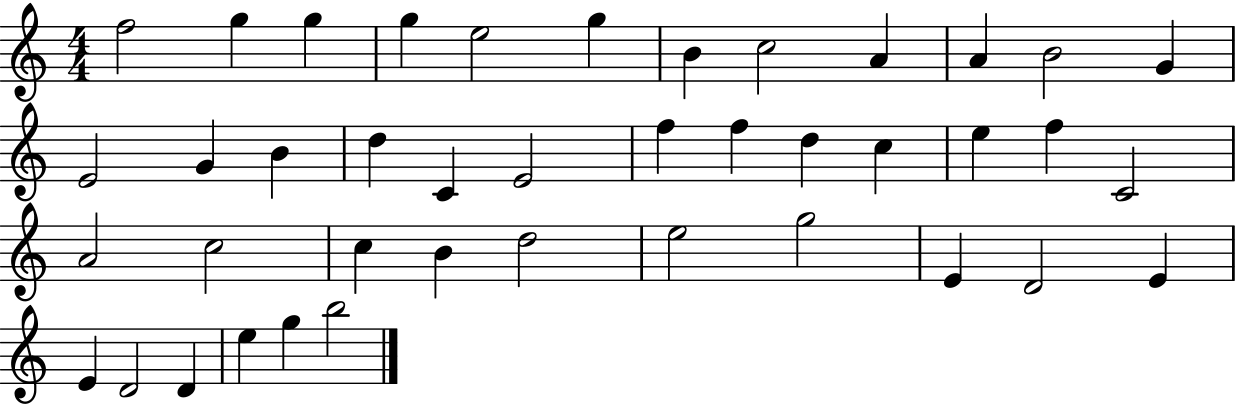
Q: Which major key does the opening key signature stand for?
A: C major